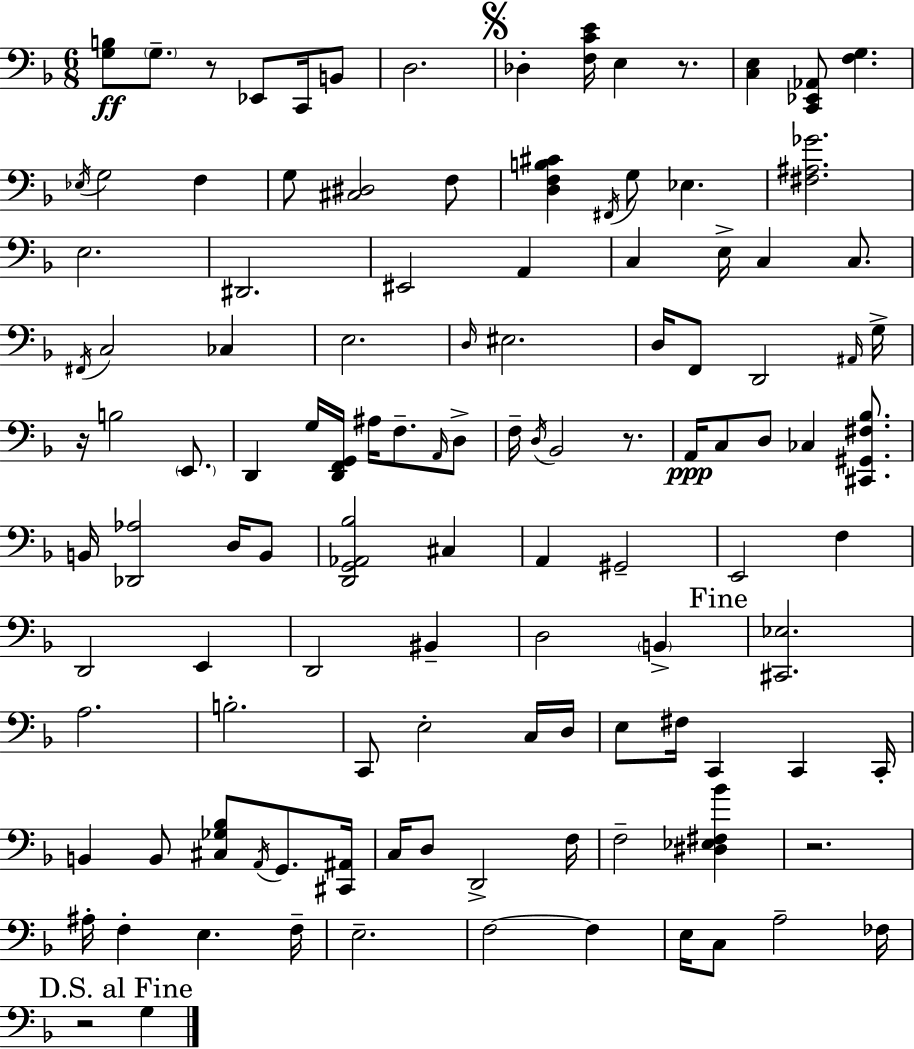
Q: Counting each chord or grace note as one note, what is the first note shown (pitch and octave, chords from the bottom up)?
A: [G3,B3]